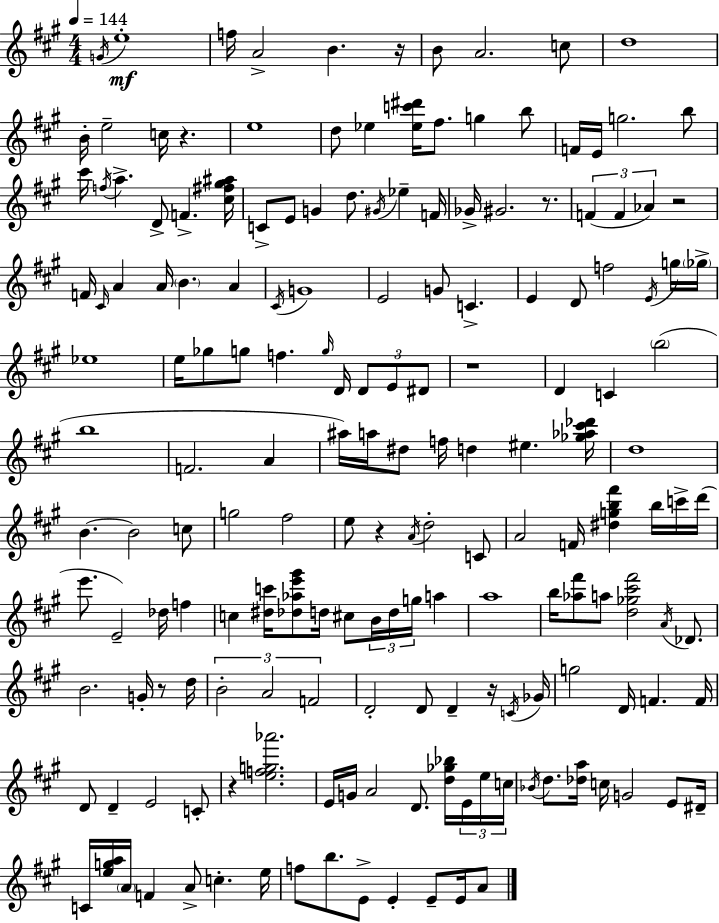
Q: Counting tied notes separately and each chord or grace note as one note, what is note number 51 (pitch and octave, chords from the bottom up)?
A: G4